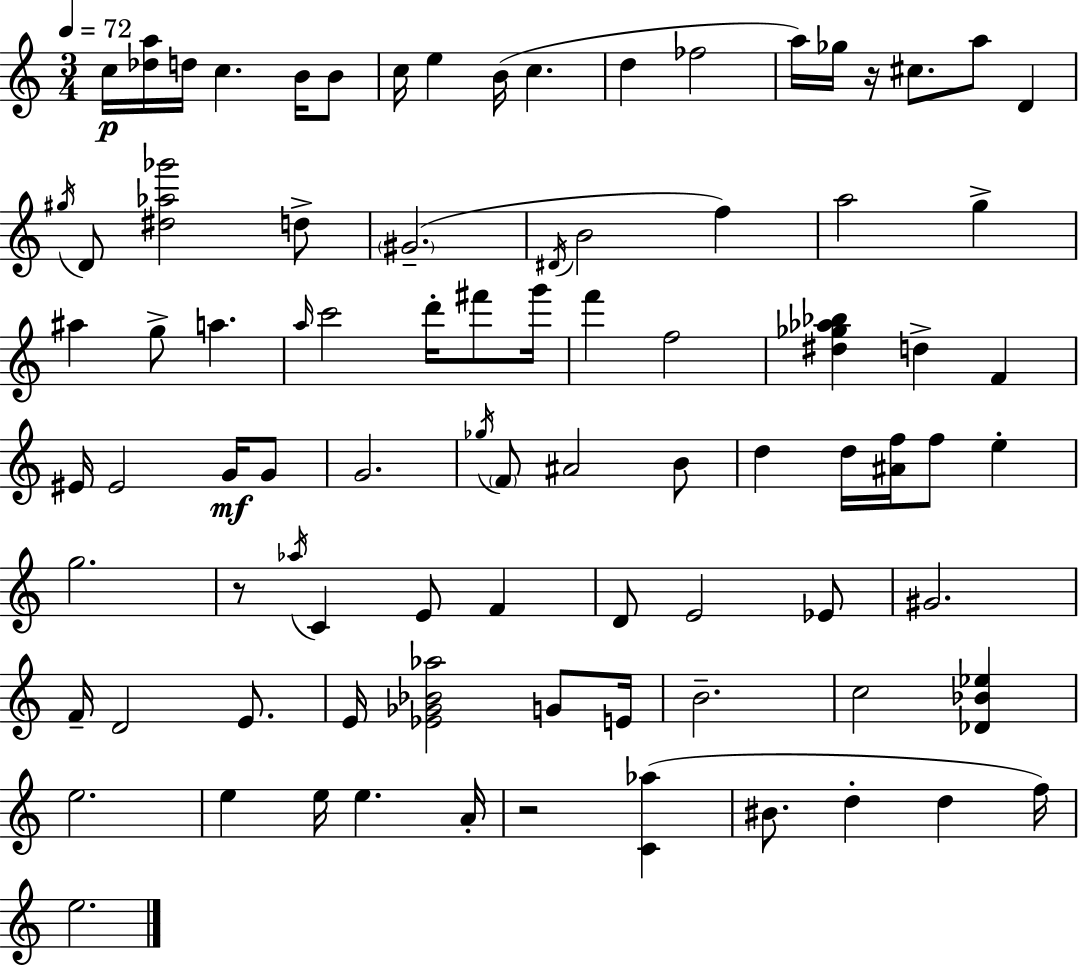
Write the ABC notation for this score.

X:1
T:
M:3/4
L:1/8
Q:1/4=72
K:C
!p!c/2 [_da]/2 =d/2 c3 B/2 B | c/2 e2 (B/2 c3 | d2 _f4 | a/2) _g/2 z/2 ^c3/2 a D2 |
{/^g/2} D [^d_a_g']4 !accent!=d | (!tenuto!^G6 | {/^D/2} B4 f2) | a4 !accent!g2 |
^a2 !accent!g =a3 | {a/2} c'4 .d'/2 ^f' g'/2 | f'2 f4 | [^d_g_a_b]2 !accent!=d2 F2 |
^E/2 ^E4 !mf!G/2 G | G6 | {/_g/2} F ^A4 B | d2 d/2 [^Af]/2 f .e2 |
g6 | z {/_a/2} C2 E F2 | D E4 _E | ^G6 |
!tenuto!F/2 D4 E3/2 | E/2 [_E_G_B_a]4 =G =E/2 | !tenuto!B6 | c4 [_D_B_e]2 |
e6 | e2 e/2 e3 .A/2 | z4 ([C_a]2 | ^B3/2 .d2 d2 f/2) |
e6 |]